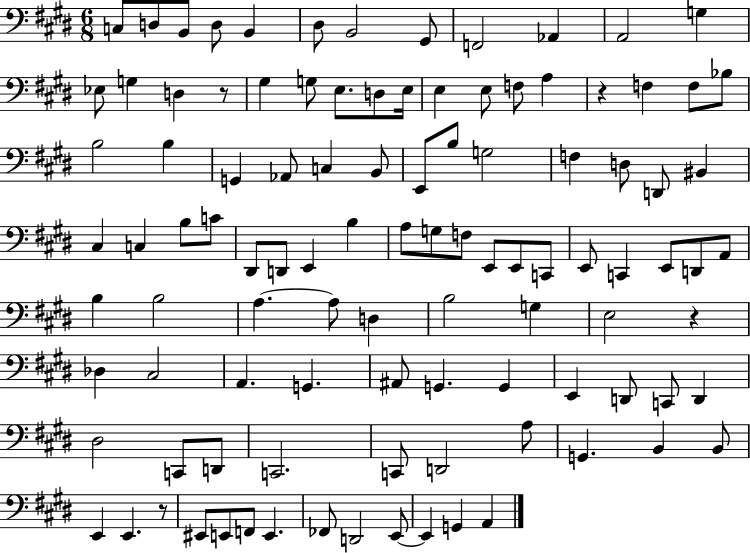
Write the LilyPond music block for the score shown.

{
  \clef bass
  \numericTimeSignature
  \time 6/8
  \key e \major
  c8 d8 b,8 d8 b,4 | dis8 b,2 gis,8 | f,2 aes,4 | a,2 g4 | \break ees8 g4 d4 r8 | gis4 g8 e8. d8 e16 | e4 e8 f8 a4 | r4 f4 f8 bes8 | \break b2 b4 | g,4 aes,8 c4 b,8 | e,8 b8 g2 | f4 d8 d,8 bis,4 | \break cis4 c4 b8 c'8 | dis,8 d,8 e,4 b4 | a8 g8 f8 e,8 e,8 c,8 | e,8 c,4 e,8 d,8 a,8 | \break b4 b2 | a4.~ a8 d4 | b2 g4 | e2 r4 | \break des4 cis2 | a,4. g,4. | ais,8 g,4. g,4 | e,4 d,8 c,8 d,4 | \break dis2 c,8 d,8 | c,2. | c,8 d,2 a8 | g,4. b,4 b,8 | \break e,4 e,4. r8 | eis,8 e,8 f,8 e,4. | fes,8 d,2 e,8~ | e,4 g,4 a,4 | \break \bar "|."
}